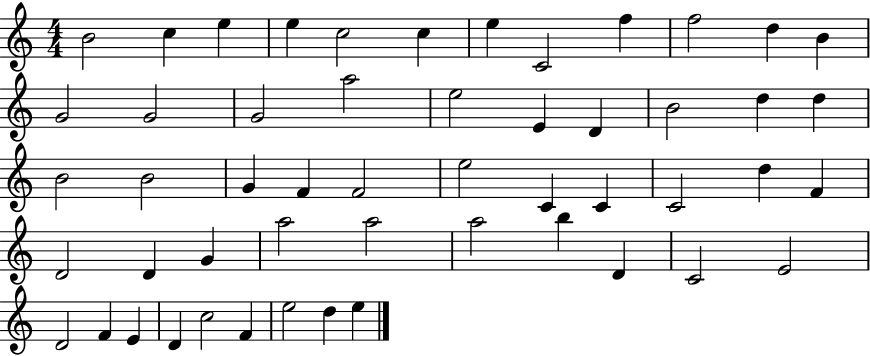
B4/h C5/q E5/q E5/q C5/h C5/q E5/q C4/h F5/q F5/h D5/q B4/q G4/h G4/h G4/h A5/h E5/h E4/q D4/q B4/h D5/q D5/q B4/h B4/h G4/q F4/q F4/h E5/h C4/q C4/q C4/h D5/q F4/q D4/h D4/q G4/q A5/h A5/h A5/h B5/q D4/q C4/h E4/h D4/h F4/q E4/q D4/q C5/h F4/q E5/h D5/q E5/q